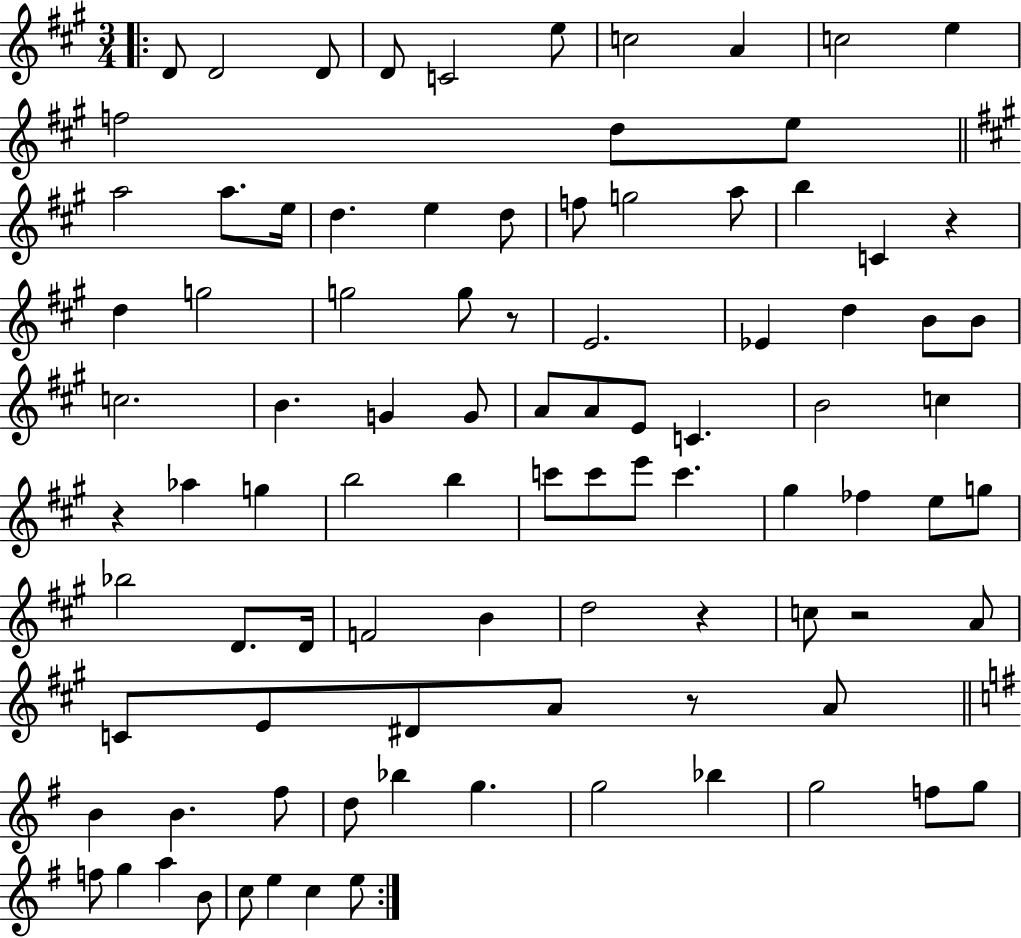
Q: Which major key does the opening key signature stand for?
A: A major